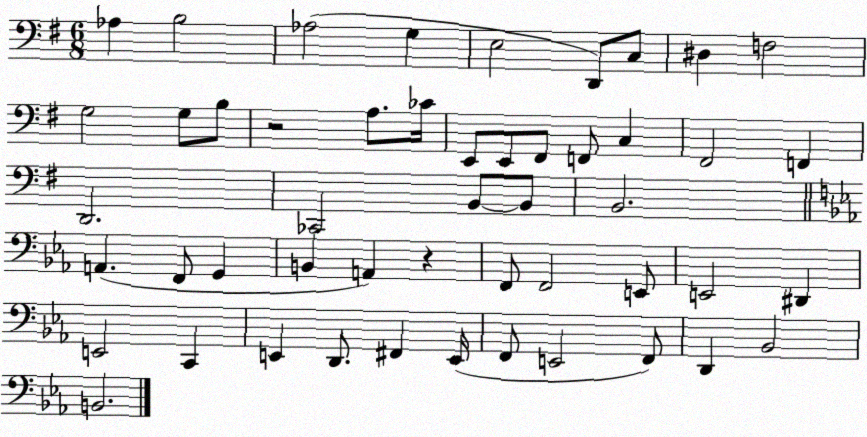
X:1
T:
M:6/8
L:1/8
K:G clef=bass
_A,2 B,4 | (_A,4 G,2 | E,4 D,,) C, | ^D,2 =F,4 |
G,4 G, B, | z4 A,3/2 _C/2 | E,, E,, F,, =F,, C,2 | F,,4 =F,,2 |
D,,6 | _C,,4 B,,- B,, | B,,6 ||
K:Eb clef=bass
(=A,,3 F,, G,,2 | =B,,2 =A,,2) z2 | F,, F,,4 =E,, | =E,,4 ^D,,2 |
=E,,4 C,,2 | =E,,2 D,,3/2 ^F,,2 (=E,,/2 | F,, =E,,4 F,,) | D,,2 B,,4 |
=B,,6 |]